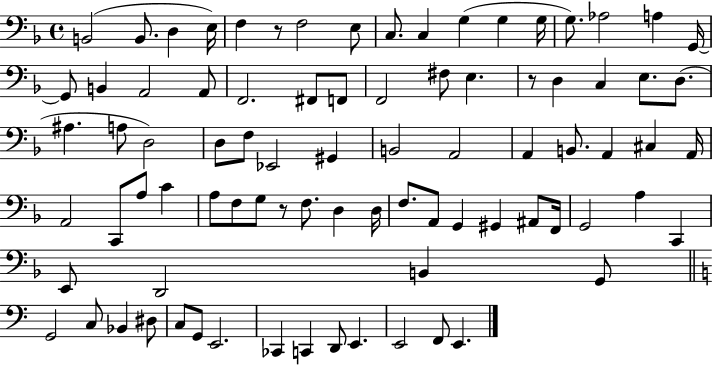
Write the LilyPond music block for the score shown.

{
  \clef bass
  \time 4/4
  \defaultTimeSignature
  \key f \major
  b,2( b,8. d4 e16) | f4 r8 f2 e8 | c8. c4 g4( g4 g16 | g8.) aes2 a4 g,16~ | \break g,8 b,4 a,2 a,8 | f,2. fis,8 f,8 | f,2 fis8 e4. | r8 d4 c4 e8. d8.( | \break ais4. a8 d2) | d8 f8 ees,2 gis,4 | b,2 a,2 | a,4 b,8. a,4 cis4 a,16 | \break a,2 c,8 a8 c'4 | a8 f8 g8 r8 f8. d4 d16 | f8. a,8 g,4 gis,4 ais,8 f,16 | g,2 a4 c,4 | \break e,8 d,2 b,4 g,8 | \bar "||" \break \key c \major g,2 c8 bes,4 dis8 | c8 g,8 e,2. | ces,4 c,4 d,8 e,4. | e,2 f,8 e,4. | \break \bar "|."
}